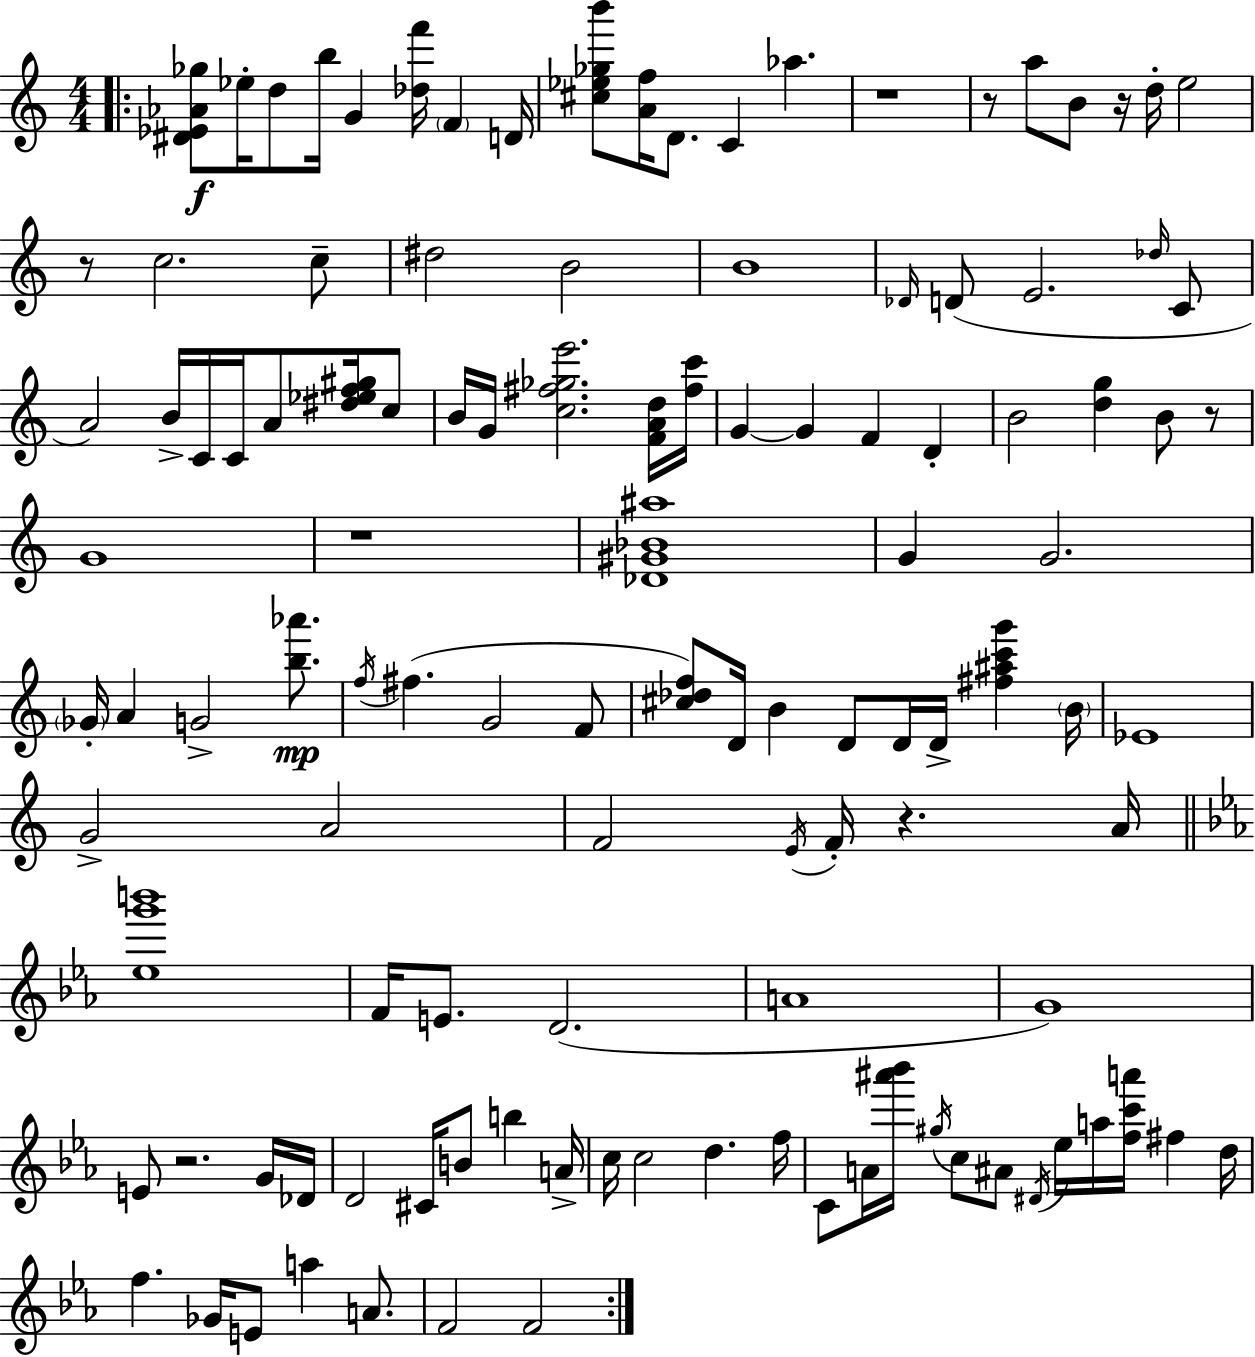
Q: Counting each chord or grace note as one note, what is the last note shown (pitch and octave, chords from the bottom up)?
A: F4